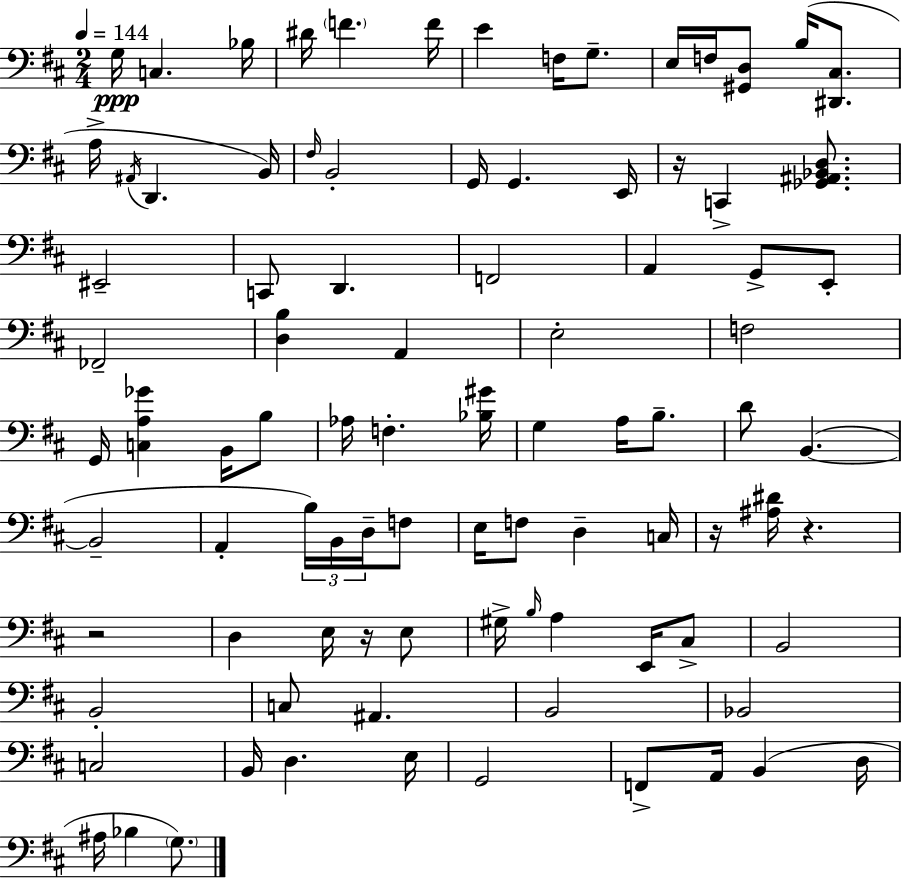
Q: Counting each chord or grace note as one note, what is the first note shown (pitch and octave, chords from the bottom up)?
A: G3